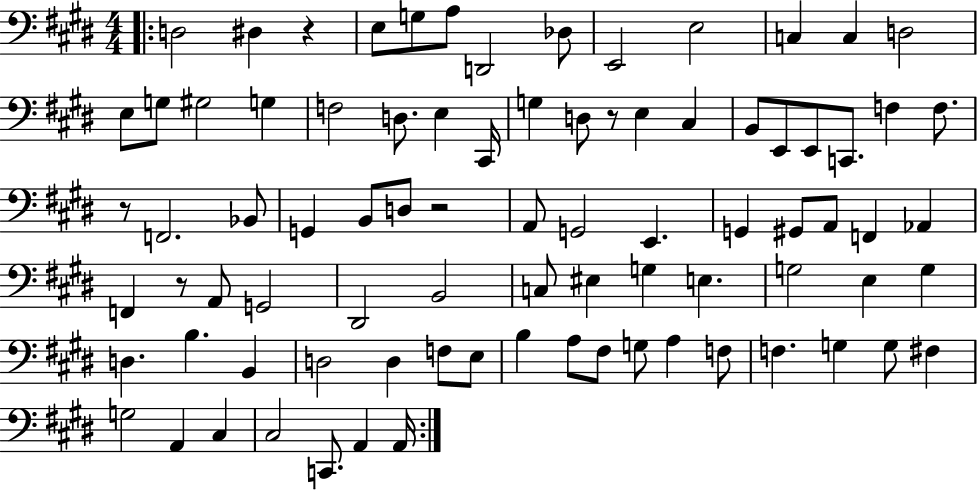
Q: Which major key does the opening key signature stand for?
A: E major